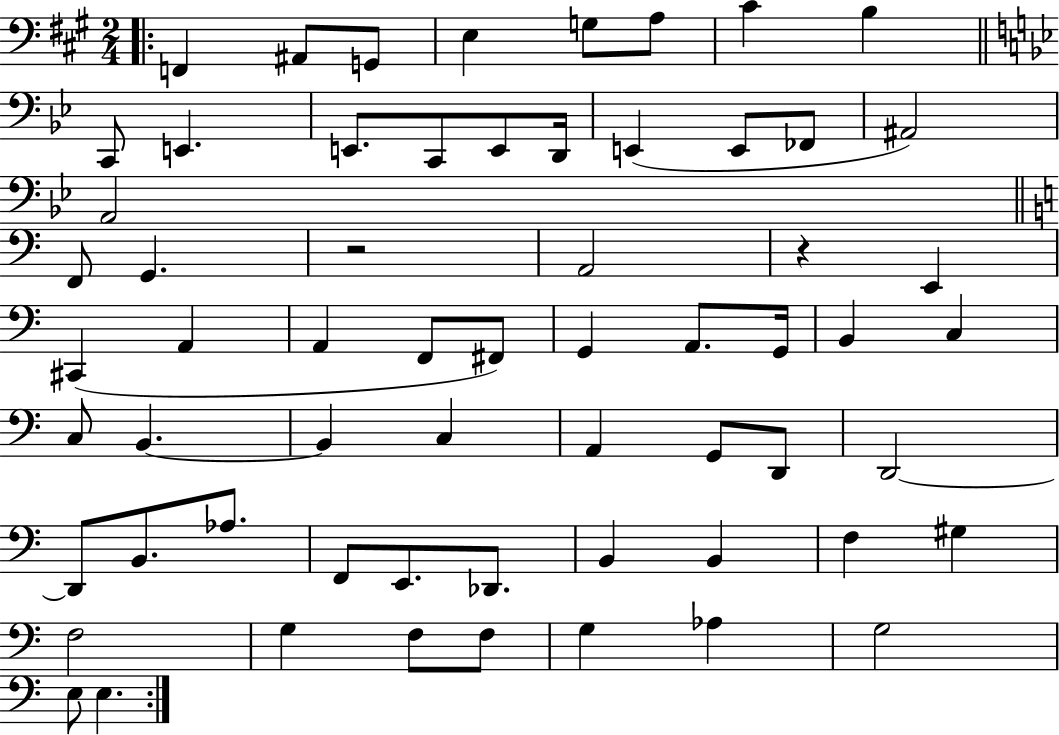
{
  \clef bass
  \numericTimeSignature
  \time 2/4
  \key a \major
  \repeat volta 2 { \bar ".|:" f,4 ais,8 g,8 | e4 g8 a8 | cis'4 b4 | \bar "||" \break \key bes \major c,8 e,4. | e,8. c,8 e,8 d,16 | e,4( e,8 fes,8 | ais,2) | \break a,2 | \bar "||" \break \key c \major f,8 g,4. | r2 | a,2 | r4 e,4 | \break cis,4( a,4 | a,4 f,8 fis,8) | g,4 a,8. g,16 | b,4 c4 | \break c8 b,4.~ | b,4 c4 | a,4 g,8 d,8 | d,2~ | \break d,8 b,8. aes8. | f,8 e,8. des,8. | b,4 b,4 | f4 gis4 | \break f2 | g4 f8 f8 | g4 aes4 | g2 | \break e8 e4. | }
}